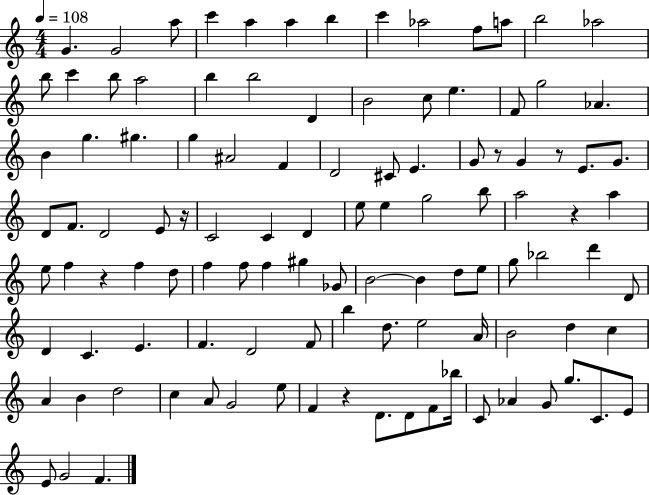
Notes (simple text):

G4/q. G4/h A5/e C6/q A5/q A5/q B5/q C6/q Ab5/h F5/e A5/e B5/h Ab5/h B5/e C6/q B5/e A5/h B5/q B5/h D4/q B4/h C5/e E5/q. F4/e G5/h Ab4/q. B4/q G5/q. G#5/q. G5/q A#4/h F4/q D4/h C#4/e E4/q. G4/e R/e G4/q R/e E4/e. G4/e. D4/e F4/e. D4/h E4/e R/s C4/h C4/q D4/q E5/e E5/q G5/h B5/e A5/h R/q A5/q E5/e F5/q R/q F5/q D5/e F5/q F5/e F5/q G#5/q Gb4/e B4/h B4/q D5/e E5/e G5/e Bb5/h D6/q D4/e D4/q C4/q. E4/q. F4/q. D4/h F4/e B5/q D5/e. E5/h A4/s B4/h D5/q C5/q A4/q B4/q D5/h C5/q A4/e G4/h E5/e F4/q R/q D4/e. D4/e F4/e Bb5/s C4/e Ab4/q G4/e G5/e. C4/e. E4/e E4/e G4/h F4/q.